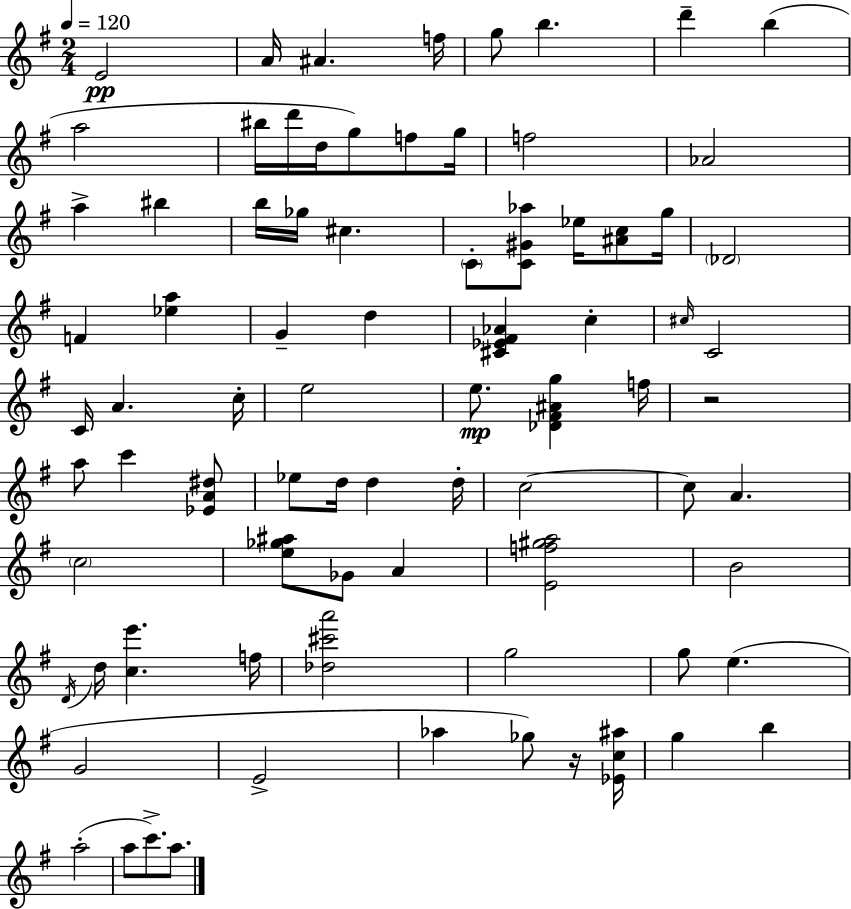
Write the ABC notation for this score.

X:1
T:
M:2/4
L:1/8
Q:1/4=120
K:G
!pp!E4 | A/2 ^A3 =f/2 | g b3 | !tenuto!d'2 (b2 |
a4 | ^b/2 d'/2 d/2 g) =f g/2 | =f4 | _A4 |
!accent!a2 ^b2 | b/2 _g/2 ^c3 | .C [C^G_a] _e/2 [^Ac] =g/2 | _D4 |
=F2 [_ea]2 | !tenuto!G2 d2 | [^C_EF_A]2 .=c2 | {^c/2} =C4 |
C/2 A3 .c/2 | e4 | !mp!e3/2 [_DF^Ag]2 =f/2 | z4 |
a c'2 [_EA^d] | _e d/2 d2 .d/2 | c4- | c A3 |
c4 | [e_g^a] _G =A2 | [E=f^ga]4 | B4 |
{/D/2} d/2 [ce']3 =f/2 | [_d^c'a']4 | g4 | g (e3 |
G4 | !accent!E4 | _a2 _g) z/2 [_Ec^a]/2 | g2 b2 |
(.a4 | a !accent!c'3/2) a3/2 |]